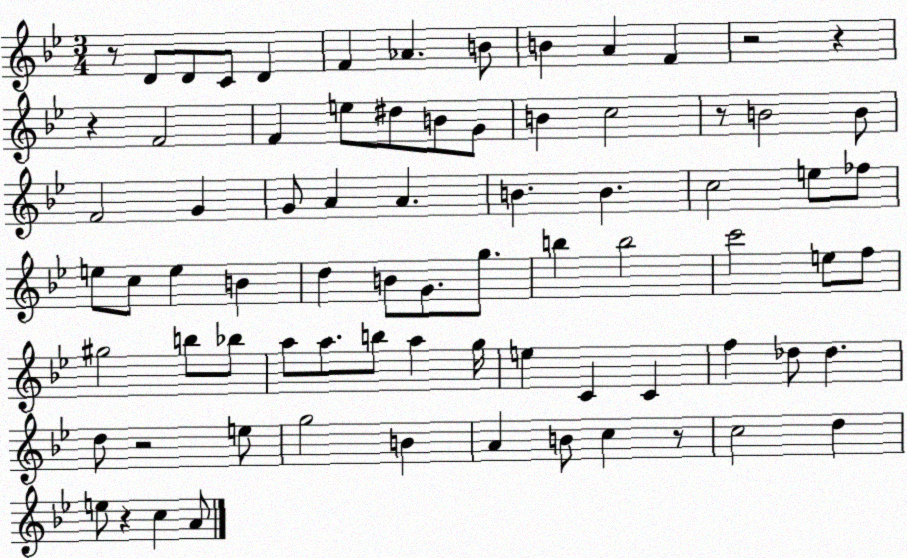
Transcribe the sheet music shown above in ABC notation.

X:1
T:
M:3/4
L:1/8
K:Bb
z D D C D2 | F2 _A3 =B | =B2 A2 F2 | z4 z2 |
z2 F4 | F2 =e ^d =B G | =B2 c4 | z =B4 =B |
F4 G2 | G A2 A3 | =B3 =B3 | c4 =e _f |
=e c =e2 =B2 | d2 =B G3/2 g3/2 | =b2 =b4 | c'4 =e f |
^g4 =b _b | a a3/2 =b a2 g/2 | =e2 C2 C2 | f2 _d _d3 |
d z4 =e | g4 =B2 | A2 =B c2 z | c4 d2 |
=e z2 c2 A |]